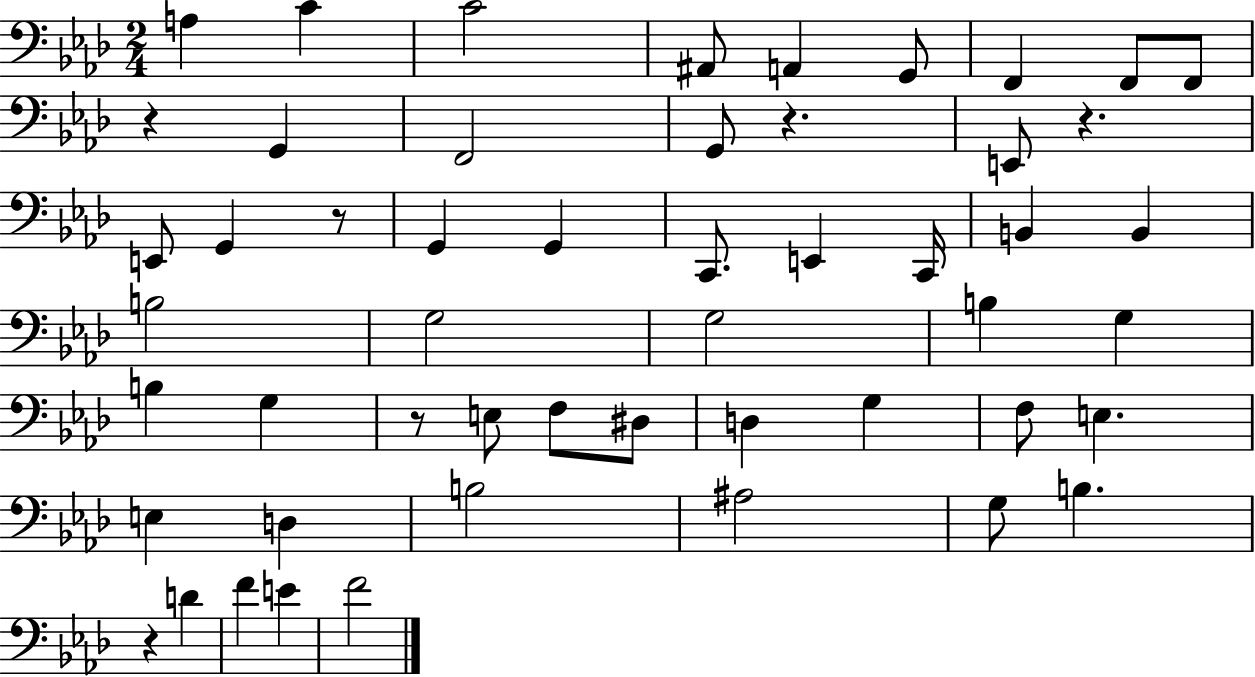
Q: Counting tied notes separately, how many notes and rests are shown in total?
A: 52